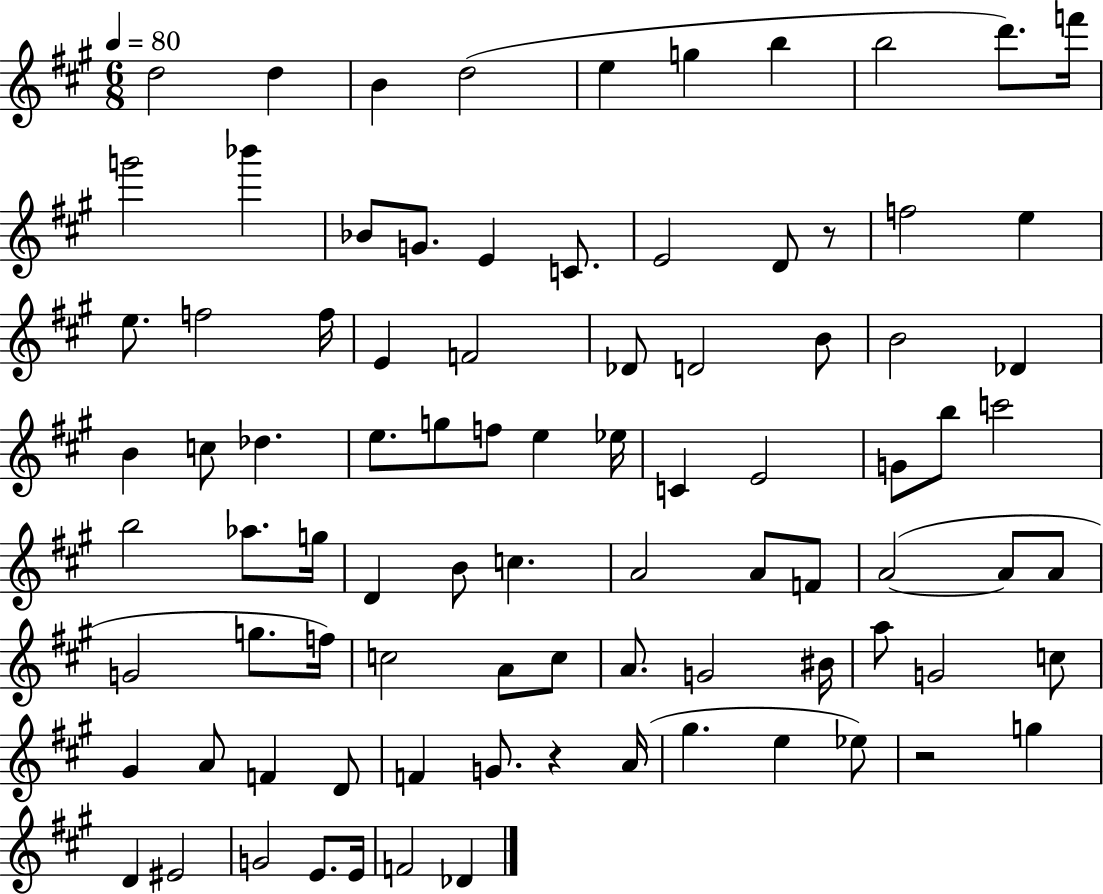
D5/h D5/q B4/q D5/h E5/q G5/q B5/q B5/h D6/e. F6/s G6/h Bb6/q Bb4/e G4/e. E4/q C4/e. E4/h D4/e R/e F5/h E5/q E5/e. F5/h F5/s E4/q F4/h Db4/e D4/h B4/e B4/h Db4/q B4/q C5/e Db5/q. E5/e. G5/e F5/e E5/q Eb5/s C4/q E4/h G4/e B5/e C6/h B5/h Ab5/e. G5/s D4/q B4/e C5/q. A4/h A4/e F4/e A4/h A4/e A4/e G4/h G5/e. F5/s C5/h A4/e C5/e A4/e. G4/h B#4/s A5/e G4/h C5/e G#4/q A4/e F4/q D4/e F4/q G4/e. R/q A4/s G#5/q. E5/q Eb5/e R/h G5/q D4/q E#4/h G4/h E4/e. E4/s F4/h Db4/q